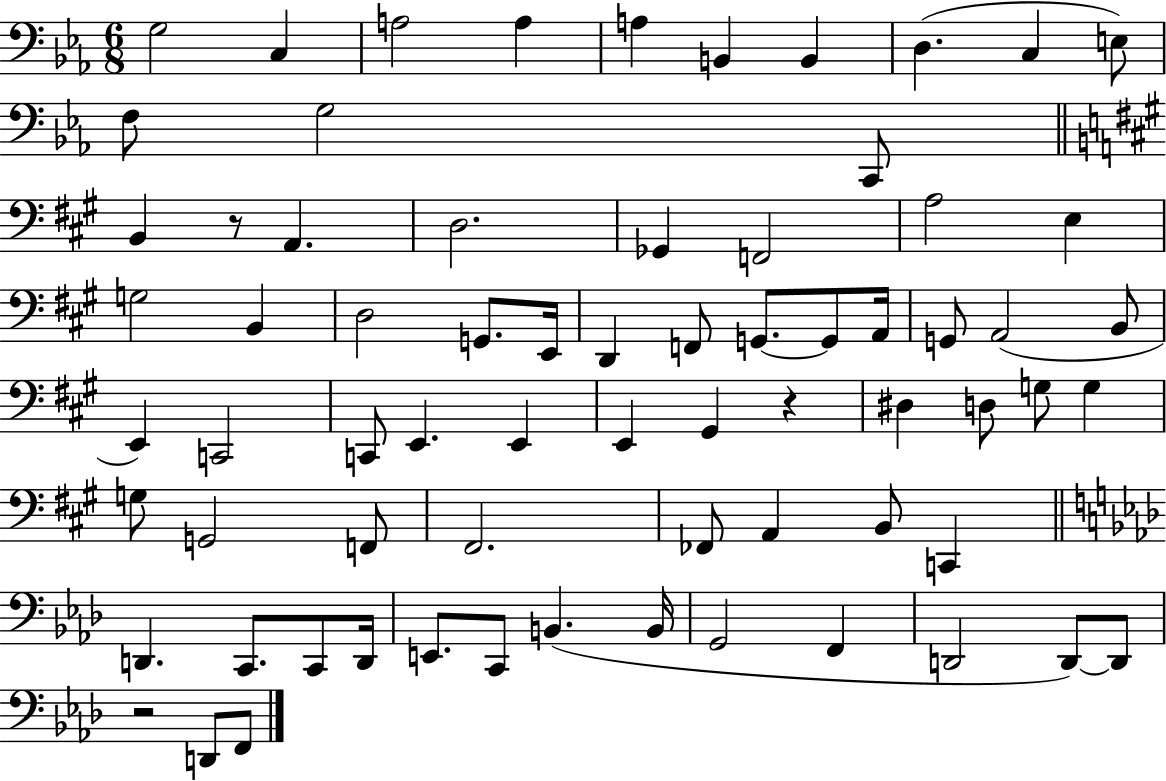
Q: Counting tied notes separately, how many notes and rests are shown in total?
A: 70